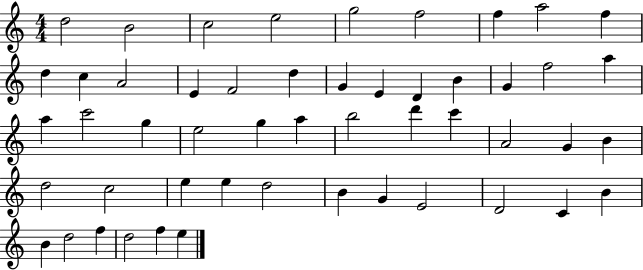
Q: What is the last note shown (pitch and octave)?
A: E5